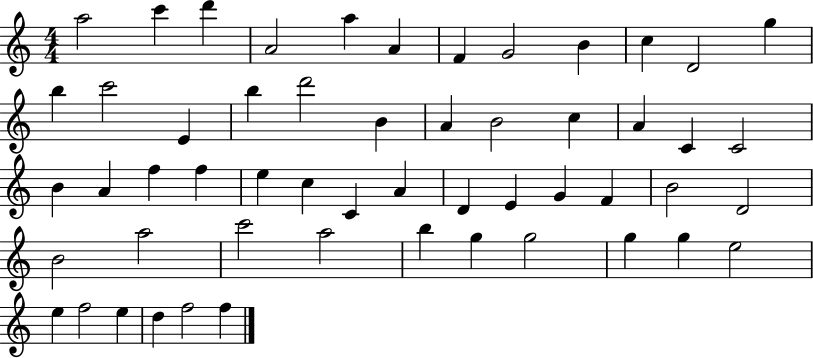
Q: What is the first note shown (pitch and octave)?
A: A5